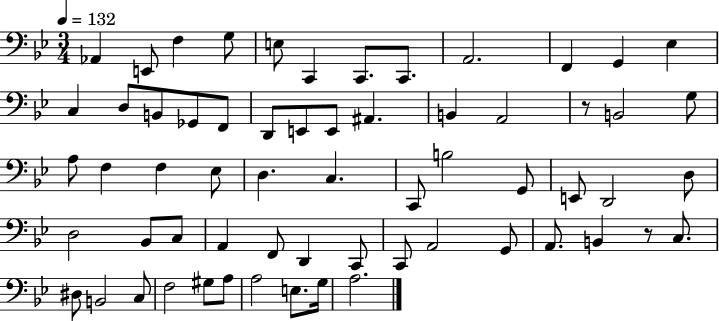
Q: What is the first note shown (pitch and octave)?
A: Ab2